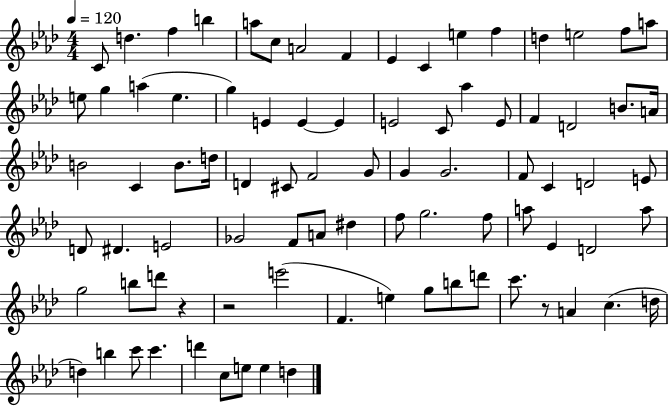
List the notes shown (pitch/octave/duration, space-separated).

C4/e D5/q. F5/q B5/q A5/e C5/e A4/h F4/q Eb4/q C4/q E5/q F5/q D5/q E5/h F5/e A5/e E5/e G5/q A5/q E5/q. G5/q E4/q E4/q E4/q E4/h C4/e Ab5/q E4/e F4/q D4/h B4/e. A4/s B4/h C4/q B4/e. D5/s D4/q C#4/e F4/h G4/e G4/q G4/h. F4/e C4/q D4/h E4/e D4/e D#4/q. E4/h Gb4/h F4/e A4/e D#5/q F5/e G5/h. F5/e A5/e Eb4/q D4/h A5/e G5/h B5/e D6/e R/q R/h E6/h F4/q. E5/q G5/e B5/e D6/e C6/e. R/e A4/q C5/q. D5/s D5/q B5/q C6/e C6/q. D6/q C5/e E5/e E5/q D5/q